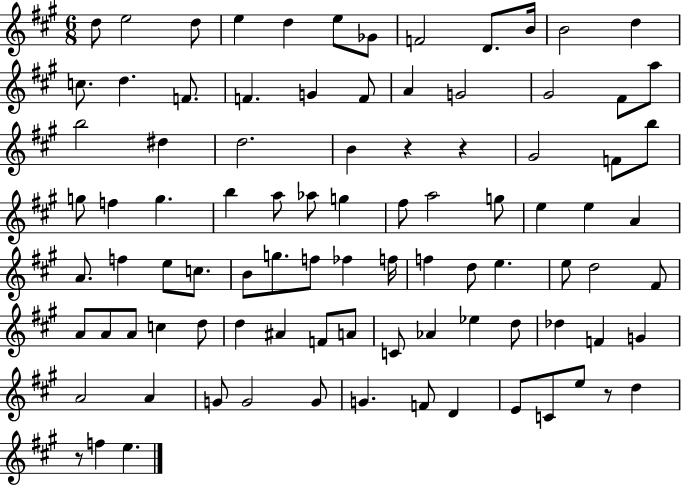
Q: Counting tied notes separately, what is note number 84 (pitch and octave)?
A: C4